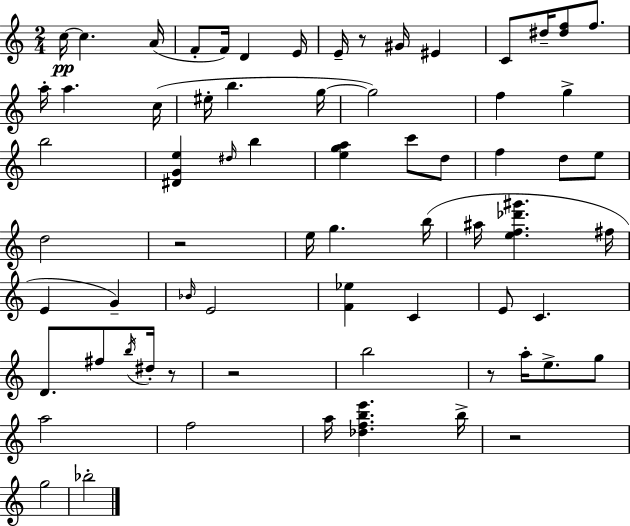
X:1
T:
M:2/4
L:1/8
K:Am
!pp!c/2- c3 (A/2 | .F F/2) D2 E/2 | !tenuto!E/2 z ^G/2 ^E2 | C !tenuto!^d/2 [^df] f3/2 |
.a/2 a3 (c/2 | .^e/2 b3 g/2- | g4) | f2 !accent!g2 |
b4 | [^DGe]2 {^d/2} b2 | [ega]2 c' d | f2 d e |
d4 | z4 | e/2 g3 (b/2 | ^a/2 [ef_d'^g']3 ^f/2 |
E2 !tenuto!G2) | {_B/2} E4 | [F_e]2 C2 | E C3 |
D3/2 ^f {/b/2} .^d/2 z | z4 | b4 | z .a/2 !accent!e3/2 g |
a4 | f4 | a/2 [_dfbe']3 !accent!b/2 | z4 |
g4 | ._b4 |]